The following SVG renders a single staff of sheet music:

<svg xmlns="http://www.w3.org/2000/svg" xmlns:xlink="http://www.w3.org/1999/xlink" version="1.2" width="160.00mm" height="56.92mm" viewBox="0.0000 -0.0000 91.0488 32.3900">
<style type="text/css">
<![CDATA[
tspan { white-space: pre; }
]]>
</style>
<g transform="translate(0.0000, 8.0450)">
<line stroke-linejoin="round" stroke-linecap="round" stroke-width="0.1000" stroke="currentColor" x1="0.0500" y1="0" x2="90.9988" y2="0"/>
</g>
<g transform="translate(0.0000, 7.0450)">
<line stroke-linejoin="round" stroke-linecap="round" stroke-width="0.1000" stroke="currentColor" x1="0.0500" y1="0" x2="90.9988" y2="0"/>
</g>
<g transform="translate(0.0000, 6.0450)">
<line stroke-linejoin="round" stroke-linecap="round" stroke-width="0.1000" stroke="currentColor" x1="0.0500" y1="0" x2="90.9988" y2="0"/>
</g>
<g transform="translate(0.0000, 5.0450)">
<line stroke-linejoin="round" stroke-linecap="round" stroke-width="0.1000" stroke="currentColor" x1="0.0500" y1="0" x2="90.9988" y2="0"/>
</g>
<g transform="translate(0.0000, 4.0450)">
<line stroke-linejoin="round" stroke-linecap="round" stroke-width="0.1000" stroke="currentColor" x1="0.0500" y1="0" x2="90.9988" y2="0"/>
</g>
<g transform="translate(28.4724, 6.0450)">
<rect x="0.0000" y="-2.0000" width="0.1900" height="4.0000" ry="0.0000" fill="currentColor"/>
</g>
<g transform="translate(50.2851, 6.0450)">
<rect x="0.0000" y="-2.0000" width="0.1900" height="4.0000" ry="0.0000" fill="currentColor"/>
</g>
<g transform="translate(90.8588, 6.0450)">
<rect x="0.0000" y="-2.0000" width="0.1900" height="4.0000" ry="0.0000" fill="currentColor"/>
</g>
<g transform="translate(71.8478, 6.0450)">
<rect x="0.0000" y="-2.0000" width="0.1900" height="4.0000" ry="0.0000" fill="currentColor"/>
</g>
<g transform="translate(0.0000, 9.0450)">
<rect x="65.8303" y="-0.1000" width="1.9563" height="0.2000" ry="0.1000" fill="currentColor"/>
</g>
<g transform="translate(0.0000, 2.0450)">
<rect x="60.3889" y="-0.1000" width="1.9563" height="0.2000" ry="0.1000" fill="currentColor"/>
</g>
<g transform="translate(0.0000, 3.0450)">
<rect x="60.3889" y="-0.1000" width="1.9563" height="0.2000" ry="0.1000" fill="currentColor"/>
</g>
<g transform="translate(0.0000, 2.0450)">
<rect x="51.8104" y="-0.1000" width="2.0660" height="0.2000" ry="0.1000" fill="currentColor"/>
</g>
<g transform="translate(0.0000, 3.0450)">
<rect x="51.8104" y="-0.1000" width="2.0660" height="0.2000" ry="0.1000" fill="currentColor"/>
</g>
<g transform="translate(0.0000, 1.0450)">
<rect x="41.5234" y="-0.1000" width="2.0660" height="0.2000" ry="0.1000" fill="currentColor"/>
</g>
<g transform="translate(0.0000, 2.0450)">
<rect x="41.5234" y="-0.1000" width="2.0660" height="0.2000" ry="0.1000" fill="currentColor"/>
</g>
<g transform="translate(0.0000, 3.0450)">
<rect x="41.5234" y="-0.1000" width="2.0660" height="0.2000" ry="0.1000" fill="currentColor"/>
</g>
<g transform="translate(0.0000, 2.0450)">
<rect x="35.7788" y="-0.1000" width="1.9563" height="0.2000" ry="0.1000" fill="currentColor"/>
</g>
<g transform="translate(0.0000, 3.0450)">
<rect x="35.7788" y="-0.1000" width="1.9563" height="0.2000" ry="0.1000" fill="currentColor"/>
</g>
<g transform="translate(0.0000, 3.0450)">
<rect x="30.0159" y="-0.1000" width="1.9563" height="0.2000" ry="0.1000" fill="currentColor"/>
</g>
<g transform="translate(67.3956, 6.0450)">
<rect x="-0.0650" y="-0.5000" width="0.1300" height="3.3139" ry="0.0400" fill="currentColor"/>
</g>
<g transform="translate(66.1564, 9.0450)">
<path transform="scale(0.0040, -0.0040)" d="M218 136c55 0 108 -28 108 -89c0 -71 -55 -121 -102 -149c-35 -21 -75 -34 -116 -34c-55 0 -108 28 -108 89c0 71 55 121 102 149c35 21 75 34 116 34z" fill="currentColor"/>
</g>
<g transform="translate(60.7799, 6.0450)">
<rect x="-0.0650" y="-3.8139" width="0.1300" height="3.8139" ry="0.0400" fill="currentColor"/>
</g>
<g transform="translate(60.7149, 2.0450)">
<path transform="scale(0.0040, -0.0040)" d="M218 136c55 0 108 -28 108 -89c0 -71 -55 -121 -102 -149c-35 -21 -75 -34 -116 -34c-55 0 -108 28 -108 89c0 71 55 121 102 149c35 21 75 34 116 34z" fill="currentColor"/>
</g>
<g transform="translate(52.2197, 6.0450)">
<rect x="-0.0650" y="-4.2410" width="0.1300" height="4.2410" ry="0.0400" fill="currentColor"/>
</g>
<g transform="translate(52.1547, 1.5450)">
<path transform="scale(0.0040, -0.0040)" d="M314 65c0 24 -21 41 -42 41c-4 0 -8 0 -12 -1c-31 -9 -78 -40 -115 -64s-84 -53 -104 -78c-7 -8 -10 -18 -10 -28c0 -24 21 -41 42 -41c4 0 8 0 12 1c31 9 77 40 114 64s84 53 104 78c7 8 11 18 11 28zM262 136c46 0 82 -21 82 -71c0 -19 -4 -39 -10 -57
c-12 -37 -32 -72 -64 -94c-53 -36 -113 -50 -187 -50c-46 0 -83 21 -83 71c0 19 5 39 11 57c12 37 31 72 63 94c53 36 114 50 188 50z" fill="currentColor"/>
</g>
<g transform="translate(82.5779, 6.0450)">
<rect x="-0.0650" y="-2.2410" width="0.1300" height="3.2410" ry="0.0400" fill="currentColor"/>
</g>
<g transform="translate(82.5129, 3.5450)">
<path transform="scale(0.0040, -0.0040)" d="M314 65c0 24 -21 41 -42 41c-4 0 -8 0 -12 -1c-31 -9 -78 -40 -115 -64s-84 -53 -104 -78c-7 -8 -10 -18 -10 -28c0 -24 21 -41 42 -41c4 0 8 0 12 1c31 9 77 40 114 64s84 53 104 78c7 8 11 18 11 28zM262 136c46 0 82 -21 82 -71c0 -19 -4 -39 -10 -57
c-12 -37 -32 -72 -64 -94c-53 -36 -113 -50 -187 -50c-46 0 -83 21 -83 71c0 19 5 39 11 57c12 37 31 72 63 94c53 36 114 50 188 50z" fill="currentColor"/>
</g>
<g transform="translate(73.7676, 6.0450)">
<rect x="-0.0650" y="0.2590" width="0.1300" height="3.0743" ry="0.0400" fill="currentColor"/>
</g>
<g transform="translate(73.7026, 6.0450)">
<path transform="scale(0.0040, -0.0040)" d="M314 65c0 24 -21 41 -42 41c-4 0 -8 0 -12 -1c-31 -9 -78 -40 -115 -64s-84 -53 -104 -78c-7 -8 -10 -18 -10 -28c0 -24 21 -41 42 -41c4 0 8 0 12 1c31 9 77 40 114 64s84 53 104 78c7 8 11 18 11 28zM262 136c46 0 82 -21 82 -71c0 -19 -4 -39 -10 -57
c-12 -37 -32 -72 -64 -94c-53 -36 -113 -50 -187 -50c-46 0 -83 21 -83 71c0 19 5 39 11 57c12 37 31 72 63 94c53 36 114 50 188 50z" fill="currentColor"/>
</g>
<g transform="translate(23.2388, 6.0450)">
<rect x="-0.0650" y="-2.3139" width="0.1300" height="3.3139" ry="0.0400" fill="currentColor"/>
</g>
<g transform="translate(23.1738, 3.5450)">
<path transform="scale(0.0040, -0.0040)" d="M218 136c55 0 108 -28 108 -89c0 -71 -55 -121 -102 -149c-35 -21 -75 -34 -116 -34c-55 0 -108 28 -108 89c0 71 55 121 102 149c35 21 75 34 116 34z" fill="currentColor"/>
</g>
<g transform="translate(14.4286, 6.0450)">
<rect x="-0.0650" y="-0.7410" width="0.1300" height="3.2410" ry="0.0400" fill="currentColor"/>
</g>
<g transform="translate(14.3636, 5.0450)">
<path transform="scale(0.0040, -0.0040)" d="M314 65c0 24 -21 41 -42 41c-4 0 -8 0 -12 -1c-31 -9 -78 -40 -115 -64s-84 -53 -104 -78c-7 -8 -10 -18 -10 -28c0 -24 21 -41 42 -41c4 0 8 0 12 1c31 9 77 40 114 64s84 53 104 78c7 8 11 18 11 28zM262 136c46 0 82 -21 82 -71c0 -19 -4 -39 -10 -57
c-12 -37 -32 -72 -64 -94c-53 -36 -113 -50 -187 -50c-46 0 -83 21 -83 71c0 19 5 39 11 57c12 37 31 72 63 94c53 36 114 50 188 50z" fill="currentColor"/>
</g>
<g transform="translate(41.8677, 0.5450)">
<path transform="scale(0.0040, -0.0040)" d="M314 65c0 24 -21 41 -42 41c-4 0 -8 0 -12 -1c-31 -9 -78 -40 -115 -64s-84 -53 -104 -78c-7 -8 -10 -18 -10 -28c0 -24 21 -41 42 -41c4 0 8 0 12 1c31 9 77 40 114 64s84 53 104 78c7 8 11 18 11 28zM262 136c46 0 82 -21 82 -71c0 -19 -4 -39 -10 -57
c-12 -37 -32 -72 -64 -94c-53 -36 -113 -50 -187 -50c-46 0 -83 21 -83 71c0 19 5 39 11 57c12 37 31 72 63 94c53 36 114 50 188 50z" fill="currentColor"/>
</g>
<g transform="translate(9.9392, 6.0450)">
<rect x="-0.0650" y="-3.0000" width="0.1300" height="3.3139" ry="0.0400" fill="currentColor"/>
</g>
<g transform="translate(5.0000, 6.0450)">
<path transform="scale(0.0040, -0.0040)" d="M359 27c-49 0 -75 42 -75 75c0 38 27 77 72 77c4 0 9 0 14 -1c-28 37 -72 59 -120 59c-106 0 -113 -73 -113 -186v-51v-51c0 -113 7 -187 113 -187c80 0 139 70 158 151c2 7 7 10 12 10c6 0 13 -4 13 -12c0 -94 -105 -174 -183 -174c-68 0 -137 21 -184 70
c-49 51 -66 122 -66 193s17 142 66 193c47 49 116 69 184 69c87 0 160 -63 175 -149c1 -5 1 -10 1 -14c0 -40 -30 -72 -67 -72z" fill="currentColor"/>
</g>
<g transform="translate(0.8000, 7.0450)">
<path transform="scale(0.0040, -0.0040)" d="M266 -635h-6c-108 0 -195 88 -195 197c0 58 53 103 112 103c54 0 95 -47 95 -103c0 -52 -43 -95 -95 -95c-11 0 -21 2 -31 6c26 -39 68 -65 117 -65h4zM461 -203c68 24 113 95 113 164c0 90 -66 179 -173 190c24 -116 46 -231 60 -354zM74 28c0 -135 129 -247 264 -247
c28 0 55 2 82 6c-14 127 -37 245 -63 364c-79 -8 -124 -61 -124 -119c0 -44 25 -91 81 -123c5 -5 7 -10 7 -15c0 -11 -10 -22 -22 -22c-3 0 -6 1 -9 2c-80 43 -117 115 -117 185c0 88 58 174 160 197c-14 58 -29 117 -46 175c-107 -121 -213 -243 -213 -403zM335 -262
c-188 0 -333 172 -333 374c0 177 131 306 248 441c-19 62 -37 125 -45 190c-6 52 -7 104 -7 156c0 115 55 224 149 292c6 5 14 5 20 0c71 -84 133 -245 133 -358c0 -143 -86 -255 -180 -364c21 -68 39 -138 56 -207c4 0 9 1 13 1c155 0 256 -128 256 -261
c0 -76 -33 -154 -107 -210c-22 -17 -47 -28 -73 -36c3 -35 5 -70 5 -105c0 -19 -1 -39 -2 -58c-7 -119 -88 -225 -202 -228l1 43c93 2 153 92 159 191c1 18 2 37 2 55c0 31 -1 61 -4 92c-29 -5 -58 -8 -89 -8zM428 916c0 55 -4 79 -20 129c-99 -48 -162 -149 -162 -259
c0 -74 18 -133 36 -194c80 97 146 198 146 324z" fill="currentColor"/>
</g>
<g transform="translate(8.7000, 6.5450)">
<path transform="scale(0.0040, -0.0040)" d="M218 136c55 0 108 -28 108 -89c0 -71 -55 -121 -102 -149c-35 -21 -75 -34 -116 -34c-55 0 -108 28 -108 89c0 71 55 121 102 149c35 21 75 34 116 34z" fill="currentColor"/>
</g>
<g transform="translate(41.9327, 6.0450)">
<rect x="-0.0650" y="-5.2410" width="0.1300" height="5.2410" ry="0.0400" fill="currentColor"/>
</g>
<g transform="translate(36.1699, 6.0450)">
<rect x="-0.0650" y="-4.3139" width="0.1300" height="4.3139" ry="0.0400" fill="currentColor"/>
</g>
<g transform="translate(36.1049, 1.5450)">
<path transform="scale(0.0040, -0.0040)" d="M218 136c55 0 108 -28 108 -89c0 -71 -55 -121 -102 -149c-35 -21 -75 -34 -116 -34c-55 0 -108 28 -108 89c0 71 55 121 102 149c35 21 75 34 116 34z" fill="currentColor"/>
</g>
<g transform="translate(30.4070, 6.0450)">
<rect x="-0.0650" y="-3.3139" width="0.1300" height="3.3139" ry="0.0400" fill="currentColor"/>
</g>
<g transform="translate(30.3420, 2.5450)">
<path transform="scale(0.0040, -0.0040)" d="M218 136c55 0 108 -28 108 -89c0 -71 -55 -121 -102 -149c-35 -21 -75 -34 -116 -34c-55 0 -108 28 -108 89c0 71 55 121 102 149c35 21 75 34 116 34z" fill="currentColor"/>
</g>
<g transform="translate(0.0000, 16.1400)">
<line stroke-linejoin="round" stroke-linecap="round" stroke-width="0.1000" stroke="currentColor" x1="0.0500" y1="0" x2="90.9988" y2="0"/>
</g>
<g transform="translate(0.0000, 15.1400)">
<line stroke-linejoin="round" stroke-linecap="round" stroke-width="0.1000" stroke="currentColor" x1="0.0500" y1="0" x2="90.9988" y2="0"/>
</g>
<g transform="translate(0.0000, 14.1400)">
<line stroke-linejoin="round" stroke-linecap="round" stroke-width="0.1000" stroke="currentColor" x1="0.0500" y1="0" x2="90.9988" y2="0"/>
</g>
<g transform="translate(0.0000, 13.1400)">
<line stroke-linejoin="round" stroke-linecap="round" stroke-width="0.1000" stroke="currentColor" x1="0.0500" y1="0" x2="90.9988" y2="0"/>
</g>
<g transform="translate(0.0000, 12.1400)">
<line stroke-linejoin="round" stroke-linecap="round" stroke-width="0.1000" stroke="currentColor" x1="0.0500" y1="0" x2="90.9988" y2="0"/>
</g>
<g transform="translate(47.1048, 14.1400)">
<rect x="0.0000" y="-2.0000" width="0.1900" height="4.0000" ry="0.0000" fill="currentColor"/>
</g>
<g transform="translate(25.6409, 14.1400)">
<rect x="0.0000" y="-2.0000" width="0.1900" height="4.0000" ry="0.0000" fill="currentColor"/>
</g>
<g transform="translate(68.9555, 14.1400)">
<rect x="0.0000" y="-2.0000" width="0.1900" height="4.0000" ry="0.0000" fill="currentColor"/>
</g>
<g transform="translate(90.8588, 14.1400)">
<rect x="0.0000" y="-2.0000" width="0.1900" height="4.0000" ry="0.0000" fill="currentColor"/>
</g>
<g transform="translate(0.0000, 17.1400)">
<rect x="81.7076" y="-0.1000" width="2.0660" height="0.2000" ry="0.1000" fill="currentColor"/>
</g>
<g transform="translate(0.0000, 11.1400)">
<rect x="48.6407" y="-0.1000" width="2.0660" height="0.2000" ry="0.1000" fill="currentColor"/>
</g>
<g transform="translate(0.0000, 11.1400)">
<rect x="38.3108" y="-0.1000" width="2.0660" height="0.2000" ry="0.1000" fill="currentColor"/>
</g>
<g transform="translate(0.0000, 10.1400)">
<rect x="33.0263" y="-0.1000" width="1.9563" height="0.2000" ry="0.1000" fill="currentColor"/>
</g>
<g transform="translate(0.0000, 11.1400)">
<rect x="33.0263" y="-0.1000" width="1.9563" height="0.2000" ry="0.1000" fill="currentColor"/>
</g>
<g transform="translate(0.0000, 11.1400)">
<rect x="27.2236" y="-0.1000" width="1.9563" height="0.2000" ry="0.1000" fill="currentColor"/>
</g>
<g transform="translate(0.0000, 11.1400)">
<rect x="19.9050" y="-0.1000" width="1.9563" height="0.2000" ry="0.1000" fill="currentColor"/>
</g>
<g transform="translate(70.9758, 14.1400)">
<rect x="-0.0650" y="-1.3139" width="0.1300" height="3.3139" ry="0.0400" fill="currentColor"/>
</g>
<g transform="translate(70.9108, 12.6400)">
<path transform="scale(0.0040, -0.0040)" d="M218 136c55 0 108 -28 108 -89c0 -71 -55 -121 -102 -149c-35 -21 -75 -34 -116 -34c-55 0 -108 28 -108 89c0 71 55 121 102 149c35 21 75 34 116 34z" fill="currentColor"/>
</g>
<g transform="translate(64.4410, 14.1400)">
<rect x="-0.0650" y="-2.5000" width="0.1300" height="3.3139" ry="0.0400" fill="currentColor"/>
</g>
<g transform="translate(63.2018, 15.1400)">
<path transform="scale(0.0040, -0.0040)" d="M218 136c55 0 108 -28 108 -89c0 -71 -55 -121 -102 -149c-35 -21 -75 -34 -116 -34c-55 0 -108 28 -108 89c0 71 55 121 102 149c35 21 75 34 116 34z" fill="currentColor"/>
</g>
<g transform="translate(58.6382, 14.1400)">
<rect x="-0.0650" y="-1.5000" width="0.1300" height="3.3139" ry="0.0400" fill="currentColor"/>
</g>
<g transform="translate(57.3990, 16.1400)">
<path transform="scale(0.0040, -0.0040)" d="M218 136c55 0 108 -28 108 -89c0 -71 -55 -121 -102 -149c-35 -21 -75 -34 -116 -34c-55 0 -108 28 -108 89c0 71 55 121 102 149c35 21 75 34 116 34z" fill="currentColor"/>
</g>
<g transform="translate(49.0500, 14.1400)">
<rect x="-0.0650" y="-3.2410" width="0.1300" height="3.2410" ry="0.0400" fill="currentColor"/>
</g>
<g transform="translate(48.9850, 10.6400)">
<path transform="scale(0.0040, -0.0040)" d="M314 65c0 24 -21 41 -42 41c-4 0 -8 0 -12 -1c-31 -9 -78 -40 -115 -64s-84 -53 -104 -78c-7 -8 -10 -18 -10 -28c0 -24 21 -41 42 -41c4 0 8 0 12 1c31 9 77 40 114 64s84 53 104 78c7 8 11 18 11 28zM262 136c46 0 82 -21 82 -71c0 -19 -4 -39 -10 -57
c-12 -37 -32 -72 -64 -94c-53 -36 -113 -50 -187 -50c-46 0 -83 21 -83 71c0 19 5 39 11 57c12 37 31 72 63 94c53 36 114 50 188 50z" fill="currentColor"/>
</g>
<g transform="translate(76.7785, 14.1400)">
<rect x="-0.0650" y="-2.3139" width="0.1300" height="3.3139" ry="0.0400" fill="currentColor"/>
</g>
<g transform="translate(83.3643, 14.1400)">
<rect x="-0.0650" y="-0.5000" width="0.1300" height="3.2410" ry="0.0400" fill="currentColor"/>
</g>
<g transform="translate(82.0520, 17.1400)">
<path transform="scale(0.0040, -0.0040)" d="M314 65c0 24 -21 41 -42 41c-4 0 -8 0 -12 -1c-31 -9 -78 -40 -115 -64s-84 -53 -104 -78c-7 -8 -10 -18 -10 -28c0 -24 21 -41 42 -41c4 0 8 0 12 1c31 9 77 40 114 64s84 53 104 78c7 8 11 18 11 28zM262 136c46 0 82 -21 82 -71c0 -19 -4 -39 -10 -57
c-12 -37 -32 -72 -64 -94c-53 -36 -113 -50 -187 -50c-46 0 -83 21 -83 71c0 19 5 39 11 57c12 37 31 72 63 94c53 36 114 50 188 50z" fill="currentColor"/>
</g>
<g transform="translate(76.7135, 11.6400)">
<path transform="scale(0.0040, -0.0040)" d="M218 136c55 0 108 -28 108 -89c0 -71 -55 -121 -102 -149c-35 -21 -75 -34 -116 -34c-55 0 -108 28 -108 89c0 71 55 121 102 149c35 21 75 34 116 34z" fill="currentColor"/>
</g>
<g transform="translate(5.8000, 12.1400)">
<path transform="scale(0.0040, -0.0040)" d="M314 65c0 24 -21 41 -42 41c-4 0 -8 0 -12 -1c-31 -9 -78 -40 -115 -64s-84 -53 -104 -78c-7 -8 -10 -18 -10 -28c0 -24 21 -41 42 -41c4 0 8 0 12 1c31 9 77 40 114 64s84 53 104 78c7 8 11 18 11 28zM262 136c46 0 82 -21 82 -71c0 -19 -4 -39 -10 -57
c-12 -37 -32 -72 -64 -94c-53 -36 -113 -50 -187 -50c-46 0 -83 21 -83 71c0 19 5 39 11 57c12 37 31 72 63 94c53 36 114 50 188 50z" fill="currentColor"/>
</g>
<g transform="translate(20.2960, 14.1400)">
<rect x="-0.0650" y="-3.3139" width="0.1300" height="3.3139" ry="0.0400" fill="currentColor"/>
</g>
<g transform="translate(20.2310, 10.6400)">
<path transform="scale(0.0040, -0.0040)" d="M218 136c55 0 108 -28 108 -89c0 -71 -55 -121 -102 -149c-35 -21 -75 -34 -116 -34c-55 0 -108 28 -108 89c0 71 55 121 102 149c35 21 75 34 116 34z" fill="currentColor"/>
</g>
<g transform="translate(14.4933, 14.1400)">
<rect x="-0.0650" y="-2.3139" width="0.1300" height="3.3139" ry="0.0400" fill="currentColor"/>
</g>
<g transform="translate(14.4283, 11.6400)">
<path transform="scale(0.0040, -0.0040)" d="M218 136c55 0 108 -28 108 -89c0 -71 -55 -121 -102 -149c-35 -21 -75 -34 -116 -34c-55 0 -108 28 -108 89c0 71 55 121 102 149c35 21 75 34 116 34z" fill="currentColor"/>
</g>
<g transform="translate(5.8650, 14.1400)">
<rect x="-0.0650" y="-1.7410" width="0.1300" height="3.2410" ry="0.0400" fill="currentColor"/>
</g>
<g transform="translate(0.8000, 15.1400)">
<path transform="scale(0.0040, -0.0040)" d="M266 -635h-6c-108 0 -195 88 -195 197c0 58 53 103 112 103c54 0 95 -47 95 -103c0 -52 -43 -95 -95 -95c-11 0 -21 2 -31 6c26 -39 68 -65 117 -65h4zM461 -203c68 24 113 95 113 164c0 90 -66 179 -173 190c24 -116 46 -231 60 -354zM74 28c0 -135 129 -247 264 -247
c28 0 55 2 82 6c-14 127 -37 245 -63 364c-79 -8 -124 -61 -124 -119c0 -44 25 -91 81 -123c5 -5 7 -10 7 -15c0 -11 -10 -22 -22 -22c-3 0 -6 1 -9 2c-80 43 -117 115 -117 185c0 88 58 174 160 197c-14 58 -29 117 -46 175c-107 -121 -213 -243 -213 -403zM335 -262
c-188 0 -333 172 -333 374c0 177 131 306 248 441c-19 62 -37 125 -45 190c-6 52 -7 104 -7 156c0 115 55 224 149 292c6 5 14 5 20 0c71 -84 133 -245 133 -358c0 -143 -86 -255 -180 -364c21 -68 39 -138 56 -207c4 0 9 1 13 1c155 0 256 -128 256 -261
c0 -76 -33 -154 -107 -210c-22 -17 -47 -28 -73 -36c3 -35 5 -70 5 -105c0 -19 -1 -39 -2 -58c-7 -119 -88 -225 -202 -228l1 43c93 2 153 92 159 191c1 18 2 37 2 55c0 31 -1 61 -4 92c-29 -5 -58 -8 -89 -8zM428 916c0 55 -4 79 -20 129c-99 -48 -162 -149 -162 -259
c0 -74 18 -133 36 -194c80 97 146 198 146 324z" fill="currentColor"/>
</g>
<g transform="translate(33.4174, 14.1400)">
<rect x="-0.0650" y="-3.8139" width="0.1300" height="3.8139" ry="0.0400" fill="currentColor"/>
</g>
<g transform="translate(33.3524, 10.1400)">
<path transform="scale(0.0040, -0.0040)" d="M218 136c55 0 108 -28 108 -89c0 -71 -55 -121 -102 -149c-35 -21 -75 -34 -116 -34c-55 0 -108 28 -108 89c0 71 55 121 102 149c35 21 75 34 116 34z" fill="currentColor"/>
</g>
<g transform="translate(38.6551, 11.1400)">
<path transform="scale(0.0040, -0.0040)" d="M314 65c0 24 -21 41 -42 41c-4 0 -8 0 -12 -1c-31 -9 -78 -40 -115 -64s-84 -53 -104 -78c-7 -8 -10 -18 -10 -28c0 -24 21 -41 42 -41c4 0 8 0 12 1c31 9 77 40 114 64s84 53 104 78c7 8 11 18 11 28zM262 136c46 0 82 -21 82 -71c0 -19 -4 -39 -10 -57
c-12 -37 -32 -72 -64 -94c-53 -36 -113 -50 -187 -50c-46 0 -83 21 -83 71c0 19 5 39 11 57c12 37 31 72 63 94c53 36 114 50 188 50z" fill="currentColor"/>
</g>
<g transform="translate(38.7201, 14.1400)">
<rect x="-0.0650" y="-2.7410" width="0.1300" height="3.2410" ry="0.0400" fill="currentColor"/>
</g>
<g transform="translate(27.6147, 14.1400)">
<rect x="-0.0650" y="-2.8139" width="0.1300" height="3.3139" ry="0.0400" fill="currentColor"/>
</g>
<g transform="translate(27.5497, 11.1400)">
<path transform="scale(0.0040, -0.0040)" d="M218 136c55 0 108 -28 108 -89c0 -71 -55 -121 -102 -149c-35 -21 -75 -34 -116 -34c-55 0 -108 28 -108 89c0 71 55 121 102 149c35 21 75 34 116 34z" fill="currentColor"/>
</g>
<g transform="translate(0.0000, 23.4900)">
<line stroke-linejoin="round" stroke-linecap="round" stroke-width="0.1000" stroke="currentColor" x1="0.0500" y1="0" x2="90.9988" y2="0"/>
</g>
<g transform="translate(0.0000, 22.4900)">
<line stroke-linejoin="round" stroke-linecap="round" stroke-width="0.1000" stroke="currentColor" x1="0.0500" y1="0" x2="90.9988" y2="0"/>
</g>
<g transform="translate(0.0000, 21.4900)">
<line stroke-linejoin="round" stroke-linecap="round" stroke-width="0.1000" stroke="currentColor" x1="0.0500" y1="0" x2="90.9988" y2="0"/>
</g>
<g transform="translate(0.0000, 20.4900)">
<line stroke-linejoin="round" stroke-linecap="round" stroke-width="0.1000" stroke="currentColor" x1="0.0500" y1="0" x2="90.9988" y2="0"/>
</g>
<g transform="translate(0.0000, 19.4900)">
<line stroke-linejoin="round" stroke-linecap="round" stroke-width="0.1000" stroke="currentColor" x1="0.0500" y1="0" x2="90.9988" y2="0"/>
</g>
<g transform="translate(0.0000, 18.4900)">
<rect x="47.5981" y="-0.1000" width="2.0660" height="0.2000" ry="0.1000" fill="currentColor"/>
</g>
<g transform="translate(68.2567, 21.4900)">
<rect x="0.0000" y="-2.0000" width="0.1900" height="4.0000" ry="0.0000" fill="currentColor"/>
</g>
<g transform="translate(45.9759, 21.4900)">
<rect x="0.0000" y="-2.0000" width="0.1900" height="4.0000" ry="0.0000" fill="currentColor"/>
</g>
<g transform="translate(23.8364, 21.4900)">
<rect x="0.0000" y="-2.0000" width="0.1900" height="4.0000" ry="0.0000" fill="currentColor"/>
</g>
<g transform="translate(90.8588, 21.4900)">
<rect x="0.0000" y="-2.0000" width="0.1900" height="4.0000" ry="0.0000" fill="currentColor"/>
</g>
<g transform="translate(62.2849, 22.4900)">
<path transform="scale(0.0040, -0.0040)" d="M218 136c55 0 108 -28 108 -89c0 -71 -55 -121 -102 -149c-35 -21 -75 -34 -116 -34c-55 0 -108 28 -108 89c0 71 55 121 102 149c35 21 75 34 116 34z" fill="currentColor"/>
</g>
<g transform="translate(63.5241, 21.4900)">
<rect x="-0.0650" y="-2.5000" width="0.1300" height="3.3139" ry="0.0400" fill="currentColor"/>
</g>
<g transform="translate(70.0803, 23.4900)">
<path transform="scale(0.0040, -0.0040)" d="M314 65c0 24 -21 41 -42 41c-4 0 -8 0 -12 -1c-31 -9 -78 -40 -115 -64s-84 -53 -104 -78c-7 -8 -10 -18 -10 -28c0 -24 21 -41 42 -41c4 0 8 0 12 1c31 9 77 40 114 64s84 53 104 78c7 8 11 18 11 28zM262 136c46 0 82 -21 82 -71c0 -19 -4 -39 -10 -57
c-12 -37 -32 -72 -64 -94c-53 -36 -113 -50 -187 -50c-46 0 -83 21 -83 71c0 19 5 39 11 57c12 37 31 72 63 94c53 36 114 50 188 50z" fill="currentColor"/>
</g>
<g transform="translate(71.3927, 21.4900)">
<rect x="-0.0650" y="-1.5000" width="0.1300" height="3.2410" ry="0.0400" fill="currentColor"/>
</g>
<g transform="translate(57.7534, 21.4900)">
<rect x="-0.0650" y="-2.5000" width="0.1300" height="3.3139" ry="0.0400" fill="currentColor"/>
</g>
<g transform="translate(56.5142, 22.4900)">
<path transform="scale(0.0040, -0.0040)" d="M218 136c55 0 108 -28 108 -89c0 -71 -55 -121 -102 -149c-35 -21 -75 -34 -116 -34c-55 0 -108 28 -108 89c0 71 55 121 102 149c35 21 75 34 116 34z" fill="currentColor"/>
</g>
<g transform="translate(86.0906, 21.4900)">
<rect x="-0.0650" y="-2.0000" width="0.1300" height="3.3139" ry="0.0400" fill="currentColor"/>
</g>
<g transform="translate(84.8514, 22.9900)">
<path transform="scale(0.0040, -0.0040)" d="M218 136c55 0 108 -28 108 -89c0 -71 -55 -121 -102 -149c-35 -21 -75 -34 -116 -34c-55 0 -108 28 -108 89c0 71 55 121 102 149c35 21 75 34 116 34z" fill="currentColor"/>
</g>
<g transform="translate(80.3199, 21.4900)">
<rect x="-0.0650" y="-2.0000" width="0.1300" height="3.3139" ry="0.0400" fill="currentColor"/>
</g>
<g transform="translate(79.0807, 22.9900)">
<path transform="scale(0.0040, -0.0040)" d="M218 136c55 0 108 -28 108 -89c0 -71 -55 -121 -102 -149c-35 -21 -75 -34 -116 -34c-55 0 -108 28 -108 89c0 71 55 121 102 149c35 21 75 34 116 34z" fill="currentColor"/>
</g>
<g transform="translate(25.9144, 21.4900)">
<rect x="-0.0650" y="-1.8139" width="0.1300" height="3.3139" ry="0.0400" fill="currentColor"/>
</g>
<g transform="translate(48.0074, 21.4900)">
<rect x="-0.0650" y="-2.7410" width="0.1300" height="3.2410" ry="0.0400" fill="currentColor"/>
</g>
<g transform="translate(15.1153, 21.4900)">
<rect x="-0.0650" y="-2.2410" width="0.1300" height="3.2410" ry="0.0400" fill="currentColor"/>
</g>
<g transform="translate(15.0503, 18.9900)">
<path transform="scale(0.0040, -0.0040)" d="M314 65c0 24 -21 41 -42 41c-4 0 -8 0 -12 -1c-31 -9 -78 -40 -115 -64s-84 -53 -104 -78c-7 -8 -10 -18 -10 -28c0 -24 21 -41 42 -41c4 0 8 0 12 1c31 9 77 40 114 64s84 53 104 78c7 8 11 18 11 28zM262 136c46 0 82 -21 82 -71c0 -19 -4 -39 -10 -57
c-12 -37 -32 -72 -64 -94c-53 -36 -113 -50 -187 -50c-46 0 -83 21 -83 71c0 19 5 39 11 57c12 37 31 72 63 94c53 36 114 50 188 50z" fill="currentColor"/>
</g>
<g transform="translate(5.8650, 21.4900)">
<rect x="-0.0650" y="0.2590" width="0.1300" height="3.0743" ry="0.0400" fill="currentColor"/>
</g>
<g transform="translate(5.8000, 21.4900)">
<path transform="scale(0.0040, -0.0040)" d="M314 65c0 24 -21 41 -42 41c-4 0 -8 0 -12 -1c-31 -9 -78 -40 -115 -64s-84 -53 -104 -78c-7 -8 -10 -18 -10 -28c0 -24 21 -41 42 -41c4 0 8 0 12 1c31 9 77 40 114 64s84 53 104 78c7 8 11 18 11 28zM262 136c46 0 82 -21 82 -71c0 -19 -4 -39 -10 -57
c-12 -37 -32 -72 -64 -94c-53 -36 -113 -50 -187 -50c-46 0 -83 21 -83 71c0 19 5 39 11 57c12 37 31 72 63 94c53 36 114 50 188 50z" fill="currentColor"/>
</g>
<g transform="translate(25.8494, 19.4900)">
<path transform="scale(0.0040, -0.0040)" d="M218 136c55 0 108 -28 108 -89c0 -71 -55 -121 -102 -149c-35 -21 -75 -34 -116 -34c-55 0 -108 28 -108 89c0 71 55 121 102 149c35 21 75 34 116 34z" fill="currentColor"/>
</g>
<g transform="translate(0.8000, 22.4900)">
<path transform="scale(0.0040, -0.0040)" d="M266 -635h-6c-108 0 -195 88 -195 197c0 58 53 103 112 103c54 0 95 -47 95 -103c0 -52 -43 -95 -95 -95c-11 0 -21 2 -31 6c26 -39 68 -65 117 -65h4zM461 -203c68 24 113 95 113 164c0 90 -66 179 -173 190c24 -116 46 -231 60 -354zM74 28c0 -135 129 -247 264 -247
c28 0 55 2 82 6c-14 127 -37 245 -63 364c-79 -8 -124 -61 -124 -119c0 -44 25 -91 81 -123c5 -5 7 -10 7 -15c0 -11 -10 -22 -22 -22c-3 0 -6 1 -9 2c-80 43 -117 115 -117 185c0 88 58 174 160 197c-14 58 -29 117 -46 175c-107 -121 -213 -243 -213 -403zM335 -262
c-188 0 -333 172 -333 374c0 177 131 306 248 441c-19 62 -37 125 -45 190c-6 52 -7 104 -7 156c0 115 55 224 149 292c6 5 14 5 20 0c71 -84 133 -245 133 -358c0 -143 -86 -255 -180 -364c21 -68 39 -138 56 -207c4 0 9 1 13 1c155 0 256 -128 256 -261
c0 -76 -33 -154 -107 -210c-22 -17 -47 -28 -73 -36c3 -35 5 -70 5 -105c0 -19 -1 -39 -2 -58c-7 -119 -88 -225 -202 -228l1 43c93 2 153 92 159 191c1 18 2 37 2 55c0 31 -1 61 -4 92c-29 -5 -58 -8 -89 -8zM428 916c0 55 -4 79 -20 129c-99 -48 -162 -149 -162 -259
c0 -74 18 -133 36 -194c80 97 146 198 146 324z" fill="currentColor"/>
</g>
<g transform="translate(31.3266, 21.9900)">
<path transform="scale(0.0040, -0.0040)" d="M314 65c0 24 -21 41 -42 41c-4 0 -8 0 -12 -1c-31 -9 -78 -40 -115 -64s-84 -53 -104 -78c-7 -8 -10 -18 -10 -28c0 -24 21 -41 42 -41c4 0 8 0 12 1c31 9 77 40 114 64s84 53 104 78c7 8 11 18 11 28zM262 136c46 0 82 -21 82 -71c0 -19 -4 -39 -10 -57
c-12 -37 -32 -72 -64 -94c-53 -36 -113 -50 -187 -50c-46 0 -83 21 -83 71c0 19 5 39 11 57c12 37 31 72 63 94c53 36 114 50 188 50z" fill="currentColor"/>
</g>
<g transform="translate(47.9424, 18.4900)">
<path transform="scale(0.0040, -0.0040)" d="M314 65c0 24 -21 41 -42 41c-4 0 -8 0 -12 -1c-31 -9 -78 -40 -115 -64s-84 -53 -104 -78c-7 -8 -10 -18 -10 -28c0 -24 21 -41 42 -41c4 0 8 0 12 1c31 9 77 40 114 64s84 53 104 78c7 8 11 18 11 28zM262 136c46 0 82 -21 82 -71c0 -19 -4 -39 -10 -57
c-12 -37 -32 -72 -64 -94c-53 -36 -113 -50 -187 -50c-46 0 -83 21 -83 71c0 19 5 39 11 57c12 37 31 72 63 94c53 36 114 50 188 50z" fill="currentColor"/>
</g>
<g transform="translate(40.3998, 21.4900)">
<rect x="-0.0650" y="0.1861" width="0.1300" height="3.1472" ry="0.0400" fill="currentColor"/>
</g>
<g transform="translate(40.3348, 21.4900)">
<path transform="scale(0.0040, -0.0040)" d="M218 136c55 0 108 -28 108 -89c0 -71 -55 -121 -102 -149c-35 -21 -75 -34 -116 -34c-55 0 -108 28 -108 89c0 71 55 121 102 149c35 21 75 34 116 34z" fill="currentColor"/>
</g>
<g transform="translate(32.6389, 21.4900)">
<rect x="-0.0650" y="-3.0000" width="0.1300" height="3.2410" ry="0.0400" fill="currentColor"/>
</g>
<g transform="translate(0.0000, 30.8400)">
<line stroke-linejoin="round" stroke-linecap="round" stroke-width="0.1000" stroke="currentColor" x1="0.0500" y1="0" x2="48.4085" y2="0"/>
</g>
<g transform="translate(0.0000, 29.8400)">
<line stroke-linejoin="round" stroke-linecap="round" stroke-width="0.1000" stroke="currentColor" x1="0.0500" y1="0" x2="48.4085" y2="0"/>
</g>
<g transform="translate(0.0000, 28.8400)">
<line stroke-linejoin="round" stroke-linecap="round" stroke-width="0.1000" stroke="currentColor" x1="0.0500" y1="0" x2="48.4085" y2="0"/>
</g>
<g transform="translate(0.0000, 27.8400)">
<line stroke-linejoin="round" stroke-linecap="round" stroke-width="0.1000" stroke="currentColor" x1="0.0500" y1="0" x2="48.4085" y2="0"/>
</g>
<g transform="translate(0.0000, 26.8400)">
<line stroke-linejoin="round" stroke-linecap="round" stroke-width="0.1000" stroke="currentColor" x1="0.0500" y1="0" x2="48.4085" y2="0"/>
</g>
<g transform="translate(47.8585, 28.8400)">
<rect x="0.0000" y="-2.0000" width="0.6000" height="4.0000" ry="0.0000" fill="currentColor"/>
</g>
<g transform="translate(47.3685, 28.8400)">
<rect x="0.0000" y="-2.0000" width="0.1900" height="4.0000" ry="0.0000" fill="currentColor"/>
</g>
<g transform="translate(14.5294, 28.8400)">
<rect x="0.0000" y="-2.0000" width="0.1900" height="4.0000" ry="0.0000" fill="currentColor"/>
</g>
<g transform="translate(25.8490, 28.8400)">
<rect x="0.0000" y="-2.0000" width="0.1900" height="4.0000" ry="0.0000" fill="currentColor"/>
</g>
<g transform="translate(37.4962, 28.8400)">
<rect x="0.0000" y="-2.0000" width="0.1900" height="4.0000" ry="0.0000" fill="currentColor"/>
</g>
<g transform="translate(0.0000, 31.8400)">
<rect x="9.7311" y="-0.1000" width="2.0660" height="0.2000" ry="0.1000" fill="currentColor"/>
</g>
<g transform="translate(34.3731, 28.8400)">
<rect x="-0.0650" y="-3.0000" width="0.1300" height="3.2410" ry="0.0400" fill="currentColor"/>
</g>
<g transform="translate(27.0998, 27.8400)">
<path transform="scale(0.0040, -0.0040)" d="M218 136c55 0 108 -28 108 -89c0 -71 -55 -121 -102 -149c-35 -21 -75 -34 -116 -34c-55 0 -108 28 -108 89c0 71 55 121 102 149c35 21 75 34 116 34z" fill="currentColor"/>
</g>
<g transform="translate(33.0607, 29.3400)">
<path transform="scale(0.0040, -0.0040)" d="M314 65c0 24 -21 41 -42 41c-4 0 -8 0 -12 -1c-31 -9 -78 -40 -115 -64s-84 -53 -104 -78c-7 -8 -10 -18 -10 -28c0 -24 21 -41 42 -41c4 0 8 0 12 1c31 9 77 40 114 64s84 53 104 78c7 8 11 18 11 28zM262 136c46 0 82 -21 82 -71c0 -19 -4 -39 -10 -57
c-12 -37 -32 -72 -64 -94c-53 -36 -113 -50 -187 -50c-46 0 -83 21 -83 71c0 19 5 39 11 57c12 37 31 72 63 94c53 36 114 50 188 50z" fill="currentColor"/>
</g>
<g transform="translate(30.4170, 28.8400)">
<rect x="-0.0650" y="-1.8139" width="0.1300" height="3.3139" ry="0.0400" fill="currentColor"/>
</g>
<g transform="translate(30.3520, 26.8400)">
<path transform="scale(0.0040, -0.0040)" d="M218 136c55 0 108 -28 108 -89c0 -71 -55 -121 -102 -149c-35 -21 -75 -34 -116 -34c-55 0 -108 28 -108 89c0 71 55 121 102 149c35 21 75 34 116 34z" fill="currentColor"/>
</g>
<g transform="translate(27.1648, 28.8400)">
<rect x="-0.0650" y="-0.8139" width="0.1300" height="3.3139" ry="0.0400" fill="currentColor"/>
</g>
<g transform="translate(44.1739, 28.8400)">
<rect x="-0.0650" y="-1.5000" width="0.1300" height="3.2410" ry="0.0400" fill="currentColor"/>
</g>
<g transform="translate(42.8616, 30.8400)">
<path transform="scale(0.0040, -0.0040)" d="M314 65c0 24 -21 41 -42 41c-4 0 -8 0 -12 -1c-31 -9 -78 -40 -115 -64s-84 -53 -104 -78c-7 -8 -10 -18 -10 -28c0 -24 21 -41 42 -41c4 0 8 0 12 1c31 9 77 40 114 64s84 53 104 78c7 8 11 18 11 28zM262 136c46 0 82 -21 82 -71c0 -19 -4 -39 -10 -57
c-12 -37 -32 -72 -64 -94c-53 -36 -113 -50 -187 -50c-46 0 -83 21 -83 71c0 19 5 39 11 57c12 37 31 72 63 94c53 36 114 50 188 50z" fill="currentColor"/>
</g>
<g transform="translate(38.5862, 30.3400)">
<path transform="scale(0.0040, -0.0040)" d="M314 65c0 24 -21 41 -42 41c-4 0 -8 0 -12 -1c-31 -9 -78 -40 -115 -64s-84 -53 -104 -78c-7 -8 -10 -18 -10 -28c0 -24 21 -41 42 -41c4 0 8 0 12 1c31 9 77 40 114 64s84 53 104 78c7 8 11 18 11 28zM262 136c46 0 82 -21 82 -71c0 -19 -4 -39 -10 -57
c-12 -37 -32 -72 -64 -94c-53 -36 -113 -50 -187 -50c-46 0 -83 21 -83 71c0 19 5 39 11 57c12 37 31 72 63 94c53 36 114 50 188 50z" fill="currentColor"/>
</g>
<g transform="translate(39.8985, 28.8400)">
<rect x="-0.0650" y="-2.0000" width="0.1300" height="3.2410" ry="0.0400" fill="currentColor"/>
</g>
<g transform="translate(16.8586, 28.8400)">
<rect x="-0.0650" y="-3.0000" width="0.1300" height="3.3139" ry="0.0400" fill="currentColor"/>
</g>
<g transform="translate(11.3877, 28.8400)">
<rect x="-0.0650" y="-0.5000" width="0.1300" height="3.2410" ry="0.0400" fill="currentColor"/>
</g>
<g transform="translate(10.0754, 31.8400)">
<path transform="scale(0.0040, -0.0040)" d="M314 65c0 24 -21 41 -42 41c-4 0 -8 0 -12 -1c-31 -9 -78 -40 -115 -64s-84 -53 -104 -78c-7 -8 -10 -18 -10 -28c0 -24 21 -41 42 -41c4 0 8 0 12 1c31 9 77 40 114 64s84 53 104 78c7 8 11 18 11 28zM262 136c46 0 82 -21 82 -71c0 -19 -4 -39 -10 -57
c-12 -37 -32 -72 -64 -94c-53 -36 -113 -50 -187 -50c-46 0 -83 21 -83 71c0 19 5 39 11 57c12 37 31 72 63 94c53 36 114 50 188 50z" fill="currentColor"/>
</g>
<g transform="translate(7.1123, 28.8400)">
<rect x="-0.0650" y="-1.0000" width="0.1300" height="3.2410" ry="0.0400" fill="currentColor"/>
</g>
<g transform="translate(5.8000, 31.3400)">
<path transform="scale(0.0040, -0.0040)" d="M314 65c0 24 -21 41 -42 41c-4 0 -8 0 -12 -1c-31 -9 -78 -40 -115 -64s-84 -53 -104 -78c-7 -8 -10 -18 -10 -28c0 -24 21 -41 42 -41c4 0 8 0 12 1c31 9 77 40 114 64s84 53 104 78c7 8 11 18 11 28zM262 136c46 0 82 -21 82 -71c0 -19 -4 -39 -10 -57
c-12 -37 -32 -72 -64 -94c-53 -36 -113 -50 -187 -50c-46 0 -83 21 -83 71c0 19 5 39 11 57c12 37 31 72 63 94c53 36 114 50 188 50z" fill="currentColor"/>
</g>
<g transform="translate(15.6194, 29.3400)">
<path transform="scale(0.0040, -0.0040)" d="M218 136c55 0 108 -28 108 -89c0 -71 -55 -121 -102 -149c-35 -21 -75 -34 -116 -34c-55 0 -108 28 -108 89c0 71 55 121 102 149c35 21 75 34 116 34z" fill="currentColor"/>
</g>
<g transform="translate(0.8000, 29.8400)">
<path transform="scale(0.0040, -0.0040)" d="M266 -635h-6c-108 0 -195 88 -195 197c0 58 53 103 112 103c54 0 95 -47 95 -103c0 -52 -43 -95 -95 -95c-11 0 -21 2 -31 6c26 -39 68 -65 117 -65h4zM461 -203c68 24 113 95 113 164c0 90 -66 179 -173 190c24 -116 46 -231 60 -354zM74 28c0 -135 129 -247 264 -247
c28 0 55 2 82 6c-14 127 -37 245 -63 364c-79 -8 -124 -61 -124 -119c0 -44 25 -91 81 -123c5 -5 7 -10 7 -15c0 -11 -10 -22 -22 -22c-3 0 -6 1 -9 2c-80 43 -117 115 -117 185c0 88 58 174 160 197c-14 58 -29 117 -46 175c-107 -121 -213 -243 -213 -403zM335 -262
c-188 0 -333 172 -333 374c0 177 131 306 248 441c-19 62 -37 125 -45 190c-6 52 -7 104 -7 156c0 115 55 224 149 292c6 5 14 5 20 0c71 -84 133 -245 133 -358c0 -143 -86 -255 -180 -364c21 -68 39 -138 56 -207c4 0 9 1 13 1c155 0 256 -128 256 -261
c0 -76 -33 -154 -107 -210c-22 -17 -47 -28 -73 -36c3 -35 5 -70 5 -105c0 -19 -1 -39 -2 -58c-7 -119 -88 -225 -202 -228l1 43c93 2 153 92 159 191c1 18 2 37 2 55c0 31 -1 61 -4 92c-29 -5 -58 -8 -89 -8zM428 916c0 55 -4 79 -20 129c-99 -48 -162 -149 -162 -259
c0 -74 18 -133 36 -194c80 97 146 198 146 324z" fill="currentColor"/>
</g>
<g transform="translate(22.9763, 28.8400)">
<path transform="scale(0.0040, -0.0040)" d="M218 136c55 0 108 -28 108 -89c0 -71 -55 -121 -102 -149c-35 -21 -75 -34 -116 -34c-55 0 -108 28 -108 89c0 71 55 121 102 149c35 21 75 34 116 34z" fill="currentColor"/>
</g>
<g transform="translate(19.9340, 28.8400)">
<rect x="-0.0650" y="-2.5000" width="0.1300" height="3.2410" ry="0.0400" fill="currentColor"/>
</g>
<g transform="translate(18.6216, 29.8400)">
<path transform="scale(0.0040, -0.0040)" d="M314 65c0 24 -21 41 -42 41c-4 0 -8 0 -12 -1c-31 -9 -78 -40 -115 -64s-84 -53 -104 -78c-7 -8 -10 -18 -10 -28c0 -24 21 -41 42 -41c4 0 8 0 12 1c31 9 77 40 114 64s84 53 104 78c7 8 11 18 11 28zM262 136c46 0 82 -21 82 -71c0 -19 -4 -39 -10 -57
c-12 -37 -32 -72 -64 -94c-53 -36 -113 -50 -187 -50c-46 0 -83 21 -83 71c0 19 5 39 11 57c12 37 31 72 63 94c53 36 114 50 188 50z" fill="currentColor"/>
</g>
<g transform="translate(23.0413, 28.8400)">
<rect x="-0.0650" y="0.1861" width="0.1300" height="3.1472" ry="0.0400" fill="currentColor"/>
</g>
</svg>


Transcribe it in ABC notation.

X:1
T:
M:C
L:1/8
K:C
A2 d4 g2 | b2 d'2 f'4 | d'4 c'2 C2 | B4 g4 |
f4 g2 b2 | a2 c'2 a4 | b4 E2 G2 | e2 g2 C4 |
B4 g4 | f2 A4 B2 | a4 G2 G2 | E4 F2 F2 |
D4 C4 | A2 G4 B2 | d2 f2 A4 | F4 E4 |]